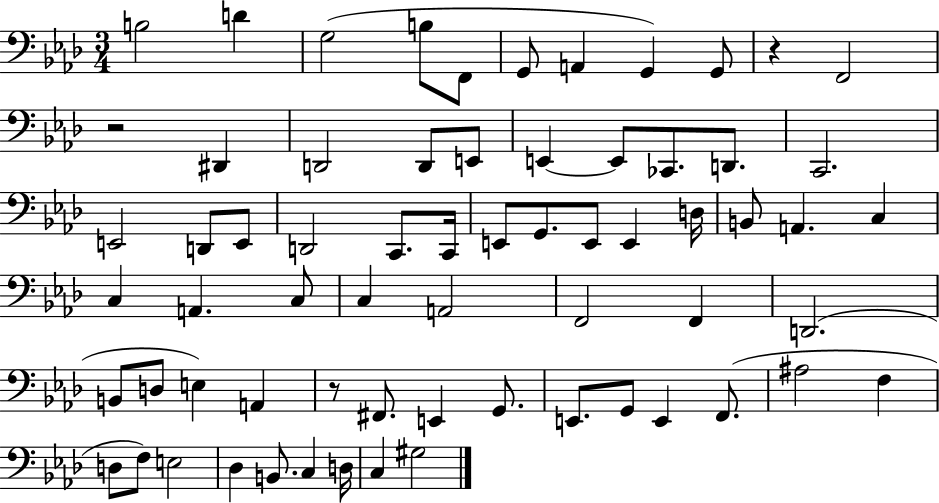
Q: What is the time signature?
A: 3/4